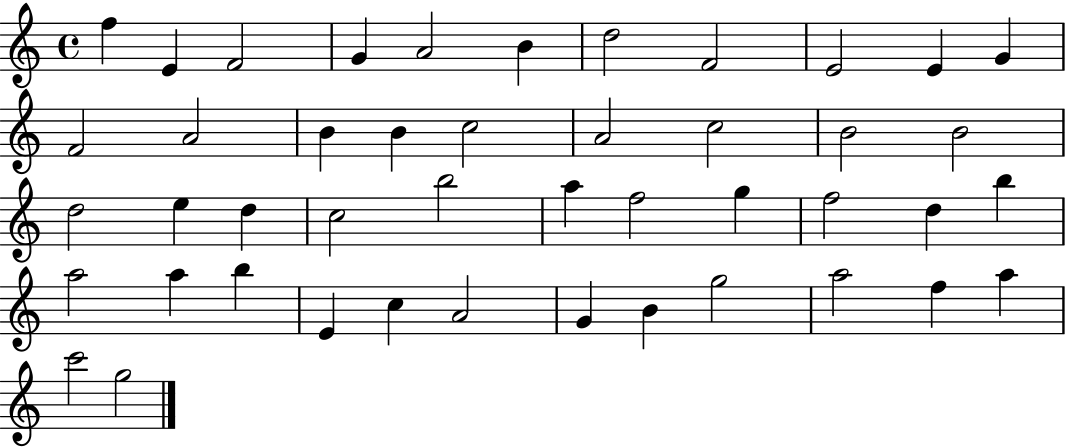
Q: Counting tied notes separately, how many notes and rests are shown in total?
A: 45